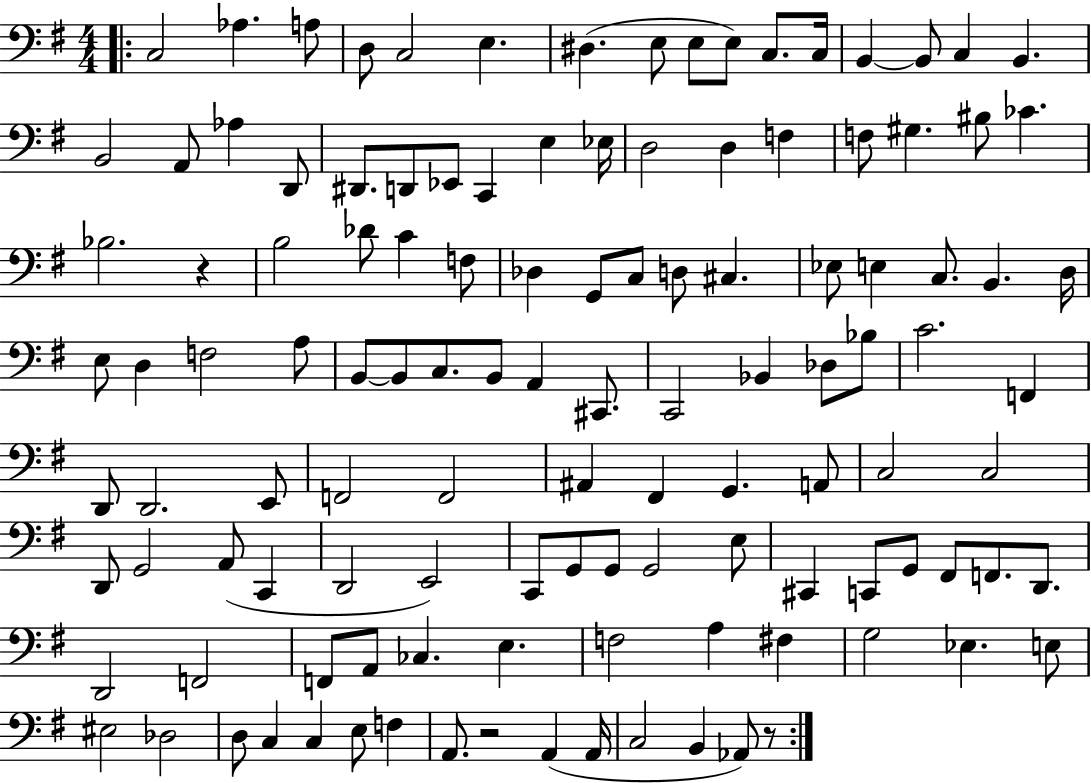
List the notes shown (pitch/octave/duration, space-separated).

C3/h Ab3/q. A3/e D3/e C3/h E3/q. D#3/q. E3/e E3/e E3/e C3/e. C3/s B2/q B2/e C3/q B2/q. B2/h A2/e Ab3/q D2/e D#2/e. D2/e Eb2/e C2/q E3/q Eb3/s D3/h D3/q F3/q F3/e G#3/q. B#3/e Cb4/q. Bb3/h. R/q B3/h Db4/e C4/q F3/e Db3/q G2/e C3/e D3/e C#3/q. Eb3/e E3/q C3/e. B2/q. D3/s E3/e D3/q F3/h A3/e B2/e B2/e C3/e. B2/e A2/q C#2/e. C2/h Bb2/q Db3/e Bb3/e C4/h. F2/q D2/e D2/h. E2/e F2/h F2/h A#2/q F#2/q G2/q. A2/e C3/h C3/h D2/e G2/h A2/e C2/q D2/h E2/h C2/e G2/e G2/e G2/h E3/e C#2/q C2/e G2/e F#2/e F2/e. D2/e. D2/h F2/h F2/e A2/e Cb3/q. E3/q. F3/h A3/q F#3/q G3/h Eb3/q. E3/e E#3/h Db3/h D3/e C3/q C3/q E3/e F3/q A2/e. R/h A2/q A2/s C3/h B2/q Ab2/e R/e